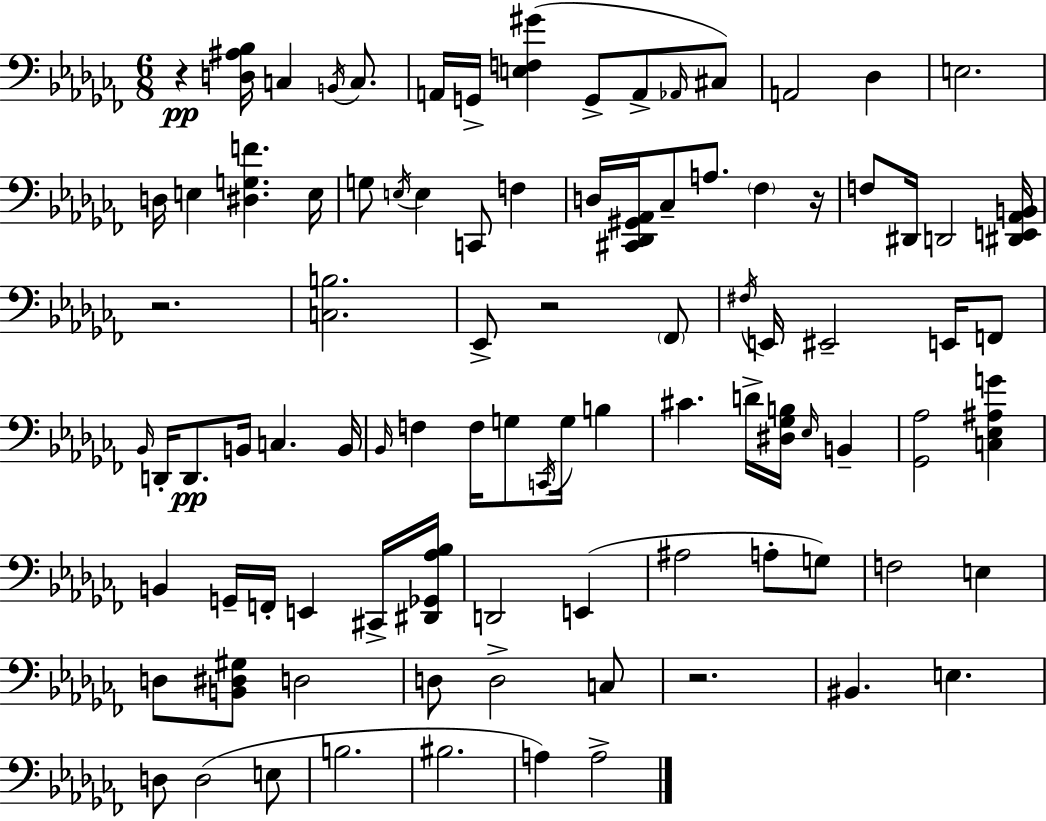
R/q [D3,A#3,Bb3]/s C3/q {B2/s} C3/e. A2/s G2/s [E3,F3,G#4]/q G2/e A2/e {Ab2/s} C#3/e A2/h Db3/q E3/h. D3/s E3/q [D#3,G3,F4]/q. E3/s G3/e {E3/s} E3/q C2/e F3/q D3/s [C#2,Db2,G#2,Ab2]/s Cb3/e A3/e. Fb3/q R/s F3/e D#2/s D2/h [D#2,E2,Ab2,B2]/s R/h. [C3,B3]/h. Eb2/e R/h Fb2/e {F#3/s} E2/s E#2/h E2/s F2/e {Bb2/s} D2/s D2/e. B2/s C3/q. B2/s {Bb2/s} F3/q F3/s G3/e {C2/s} G3/s B3/q C#4/q. D4/s [D#3,Gb3,B3]/s {Eb3/s} B2/q [Gb2,Ab3]/h [C3,Eb3,A#3,G4]/q B2/q G2/s F2/s E2/q C#2/s [D#2,Gb2,Ab3,Bb3]/s D2/h E2/q A#3/h A3/e G3/e F3/h E3/q D3/e [B2,D#3,G#3]/e D3/h D3/e D3/h C3/e R/h. B#2/q. E3/q. D3/e D3/h E3/e B3/h. B#3/h. A3/q A3/h